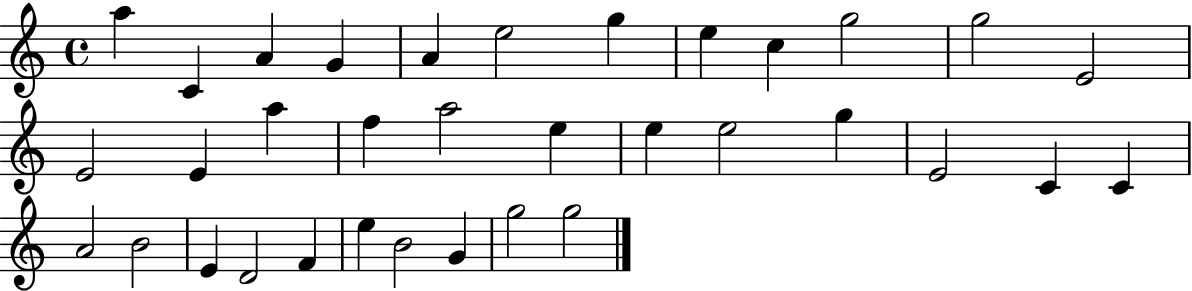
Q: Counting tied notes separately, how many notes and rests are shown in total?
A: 34